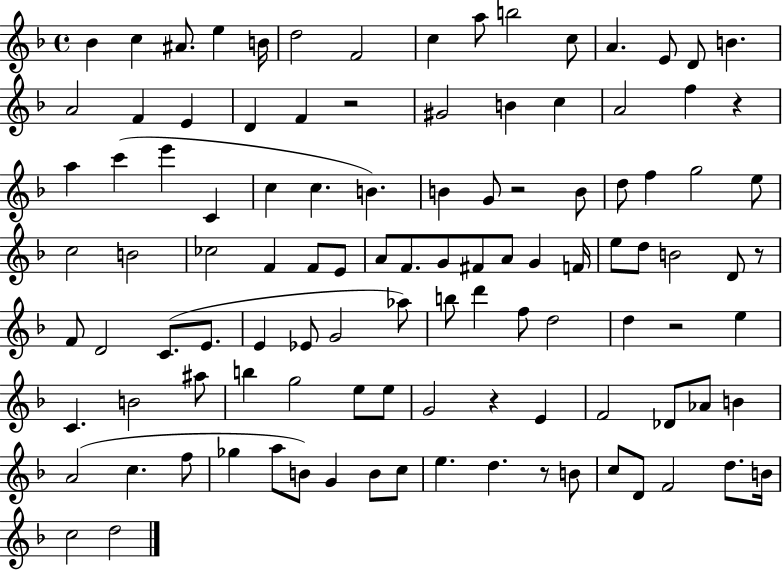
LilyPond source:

{
  \clef treble
  \time 4/4
  \defaultTimeSignature
  \key f \major
  bes'4 c''4 ais'8. e''4 b'16 | d''2 f'2 | c''4 a''8 b''2 c''8 | a'4. e'8 d'8 b'4. | \break a'2 f'4 e'4 | d'4 f'4 r2 | gis'2 b'4 c''4 | a'2 f''4 r4 | \break a''4 c'''4( e'''4 c'4 | c''4 c''4. b'4.) | b'4 g'8 r2 b'8 | d''8 f''4 g''2 e''8 | \break c''2 b'2 | ces''2 f'4 f'8 e'8 | a'8 f'8. g'8 fis'8 a'8 g'4 f'16 | e''8 d''8 b'2 d'8 r8 | \break f'8 d'2 c'8.( e'8. | e'4 ees'8 g'2 aes''8) | b''8 d'''4 f''8 d''2 | d''4 r2 e''4 | \break c'4. b'2 ais''8 | b''4 g''2 e''8 e''8 | g'2 r4 e'4 | f'2 des'8 aes'8 b'4 | \break a'2( c''4. f''8 | ges''4 a''8 b'8) g'4 b'8 c''8 | e''4. d''4. r8 b'8 | c''8 d'8 f'2 d''8. b'16 | \break c''2 d''2 | \bar "|."
}